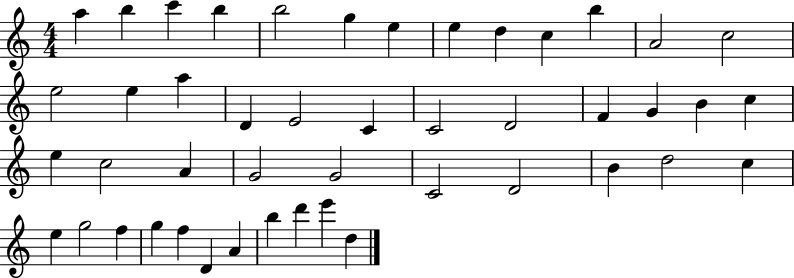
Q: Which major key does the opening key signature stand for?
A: C major